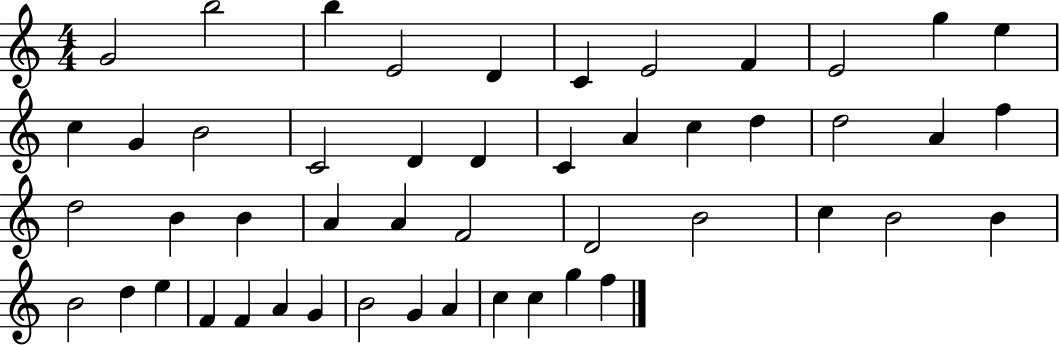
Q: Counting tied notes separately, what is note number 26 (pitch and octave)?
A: B4